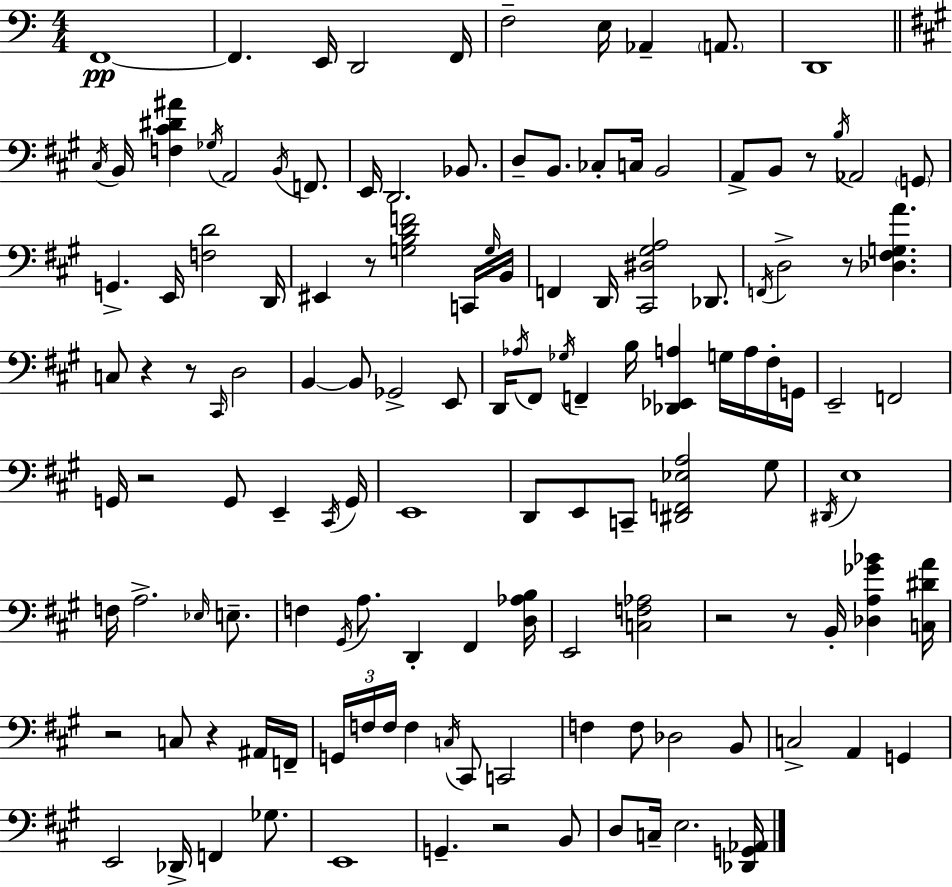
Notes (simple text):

F2/w F2/q. E2/s D2/h F2/s F3/h E3/s Ab2/q A2/e. D2/w {C#3/s} B2/s [F3,C#4,D#4,A#4]/q {Gb3/s} A2/h {B2/s} F2/e. E2/s D2/h. Bb2/e. D3/e B2/e. Cb3/e C3/s B2/h A2/e B2/e R/e {B3/s} Ab2/h G2/e G2/q. E2/s [F3,D4]/h D2/s E#2/q R/e [G3,B3,D4,F4]/h C2/s {G3/s} B2/s F2/q D2/s [C#2,D#3,G#3,A3]/h Db2/e. {F2/s} D3/h R/e [Db3,F#3,G3,A4]/q. C3/e R/q R/e {C#2/s} D3/h B2/q B2/e Gb2/h E2/e D2/s {Ab3/s} F#2/e {Gb3/s} F2/q B3/s [Db2,Eb2,A3]/q G3/s A3/s F#3/s G2/s E2/h F2/h G2/s R/h G2/e E2/q {C#2/s} G2/s E2/w D2/e E2/e C2/e [D#2,F2,Eb3,A3]/h G#3/e {D#2/s} E3/w F3/s A3/h. {Eb3/s} E3/e. F3/q {G#2/s} A3/e. D2/q F#2/q [D3,Ab3,B3]/s E2/h [C3,F3,Ab3]/h R/h R/e B2/s [Db3,A3,Gb4,Bb4]/q [C3,D#4,A4]/s R/h C3/e R/q A#2/s F2/s 3(G2/s F3/s F3/s) F3/q {C3/s} C#2/e C2/h F3/q F3/e Db3/h B2/e C3/h A2/q G2/q E2/h Db2/s F2/q Gb3/e. E2/w G2/q. R/h B2/e D3/e C3/s E3/h. [Db2,G2,Ab2]/s